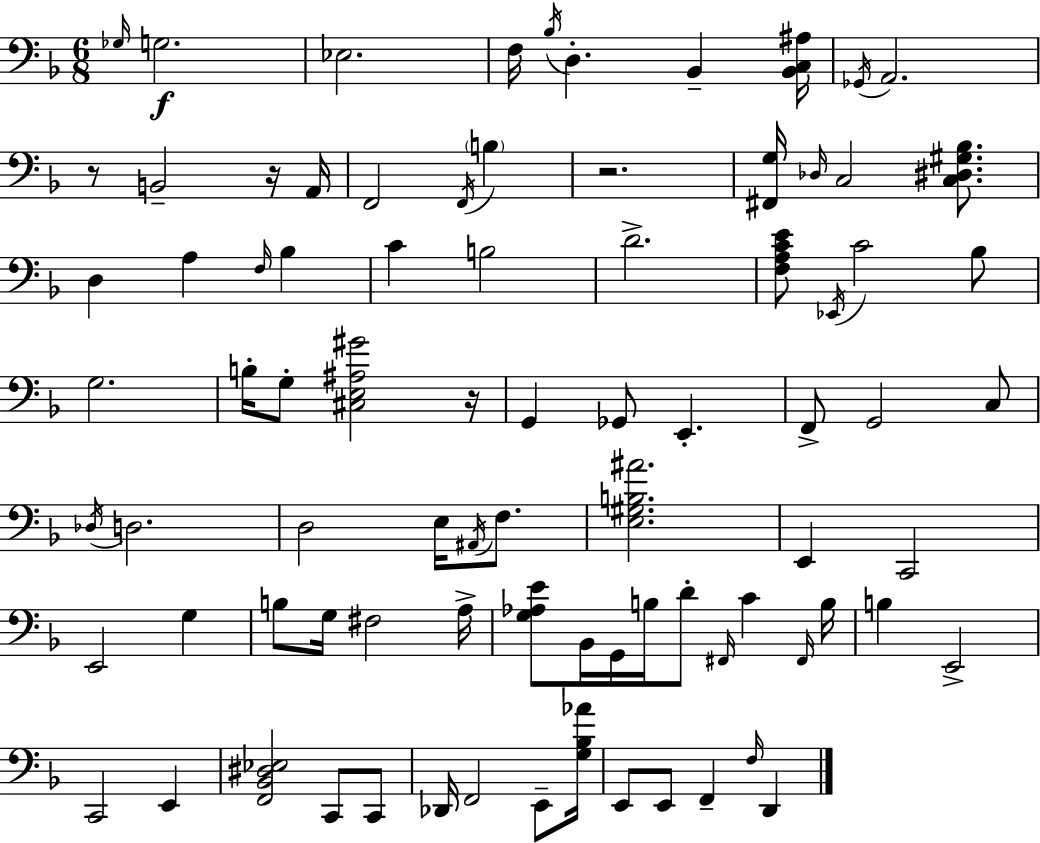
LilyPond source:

{
  \clef bass
  \numericTimeSignature
  \time 6/8
  \key d \minor
  \grace { ges16 }\f g2. | ees2. | f16 \acciaccatura { bes16 } d4.-. bes,4-- <bes, c ais>16 | \acciaccatura { ges,16 } a,2. | \break r8 b,2-- r16 a,16 | f,2 \acciaccatura { f,16 } \parenthesize b4 | r2. | <fis, g>16 \grace { des16 } c2 <c dis gis bes>8. | \break d4 a4 \grace { f16 } bes4 | c'4 b2 | d'2.-> | <f a c' e'>8 \acciaccatura { ees,16 } c'2 bes8 | \break g2. | b16-. g8-. <cis e ais gis'>2 r16 | g,4 ges,8 e,4.-. | f,8-> g,2 c8 | \break \acciaccatura { des16 } d2. | d2 e16 \acciaccatura { ais,16 } f8. | <e gis b ais'>2. | e,4 c,2 | \break e,2 g4 | b8 g16 fis2 a16-> | <g aes e'>8 bes,16 g,16 b16 d'8-. \grace { fis,16 } c'4 \grace { fis,16 } b16 | b4 e,2-> | \break c,2 e,4 | <f, bes, dis ees>2 c,8 c,8 | des,16 f,2 e,8-- <g bes aes'>16 | e,8 e,8 f,4-- \grace { f16 } d,4 | \break \bar "|."
}